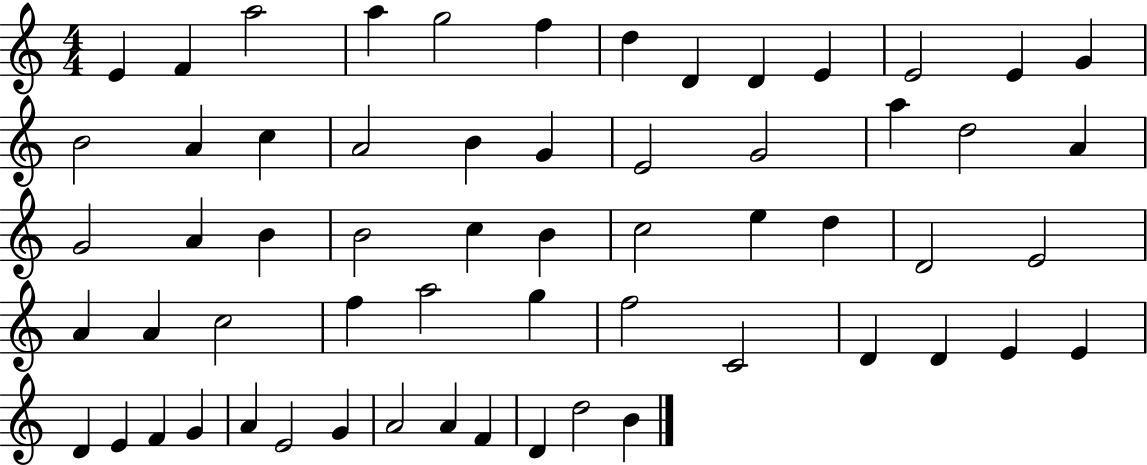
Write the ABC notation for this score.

X:1
T:
M:4/4
L:1/8
K:C
E2 F2 a4 | a2 g4 f2 | d2 D2 D2 E2 | E4 E2 G2 |
B4 A2 c2 | A4 B2 G2 | E4 G4 | a2 d4 A2 |
G4 A2 B2 | B4 c2 B2 | c4 e2 d2 | D4 E4 |
A2 A2 c4 | f2 a4 g2 | f4 C4 | D2 D2 E2 E2 |
D2 E2 F2 G2 | A2 E4 G2 | A4 A2 F2 | D2 d4 B2 |]